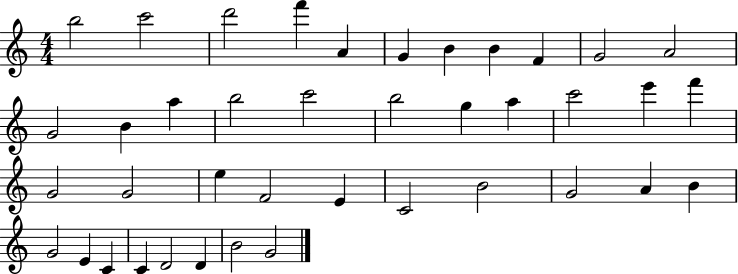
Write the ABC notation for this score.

X:1
T:
M:4/4
L:1/8
K:C
b4 c'4 | d'4 f'2 A2 | G2 B2 B2 F2 | G4 A4 |
G4 B2 a2 | b4 c'4 | b4 g2 a2 | c'4 e'2 f'2 |
G4 G4 | e2 F4 E2 | C4 B4 | G4 A2 B2 |
G4 E2 C2 | C2 D4 D2 | B4 G4 |]